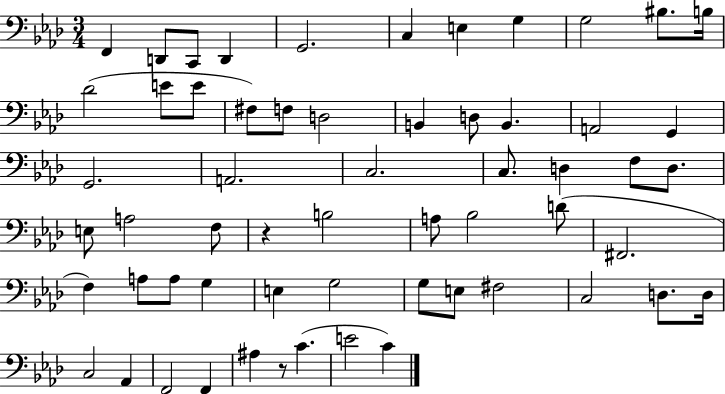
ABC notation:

X:1
T:
M:3/4
L:1/8
K:Ab clef=bass
F,,2 =D,, C,, =D,,2 | G,,6 | C,2 =E,2 G,2 | G,4 ^B,3/2 =B,/2 |
(D4 =E =E | ^F,) =F, =D,4 | =B,,2 =D, =B,,3 | =A,,4 G,,2 |
G,,6 | =A,,6 | C,6 | C,3/2 =D,2 F, =D,3/2 |
=E, =A,4 F, | z2 =B,4 | =A, B,4 (=D | ^F,,6 |
F,2) =A, =A, G,2 | =E,2 G,4 | G, =E, ^F,4 | C,4 =D,3/2 =D,/2 |
C,4 A,,2 | F,,4 F,,2 | ^A,2 z (C3 | =E4 C2) |]